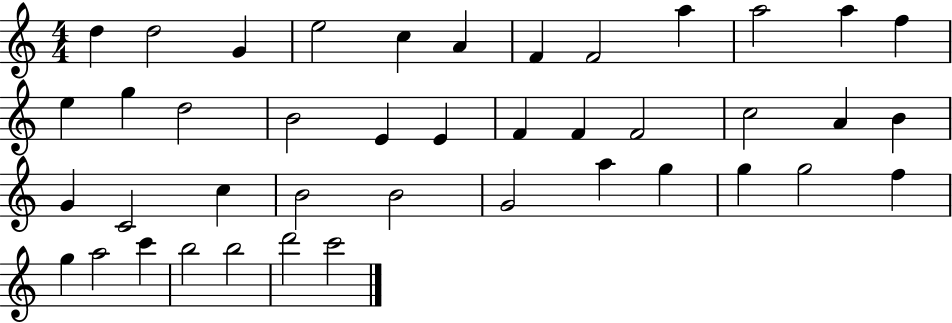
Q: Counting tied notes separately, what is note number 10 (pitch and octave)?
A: A5